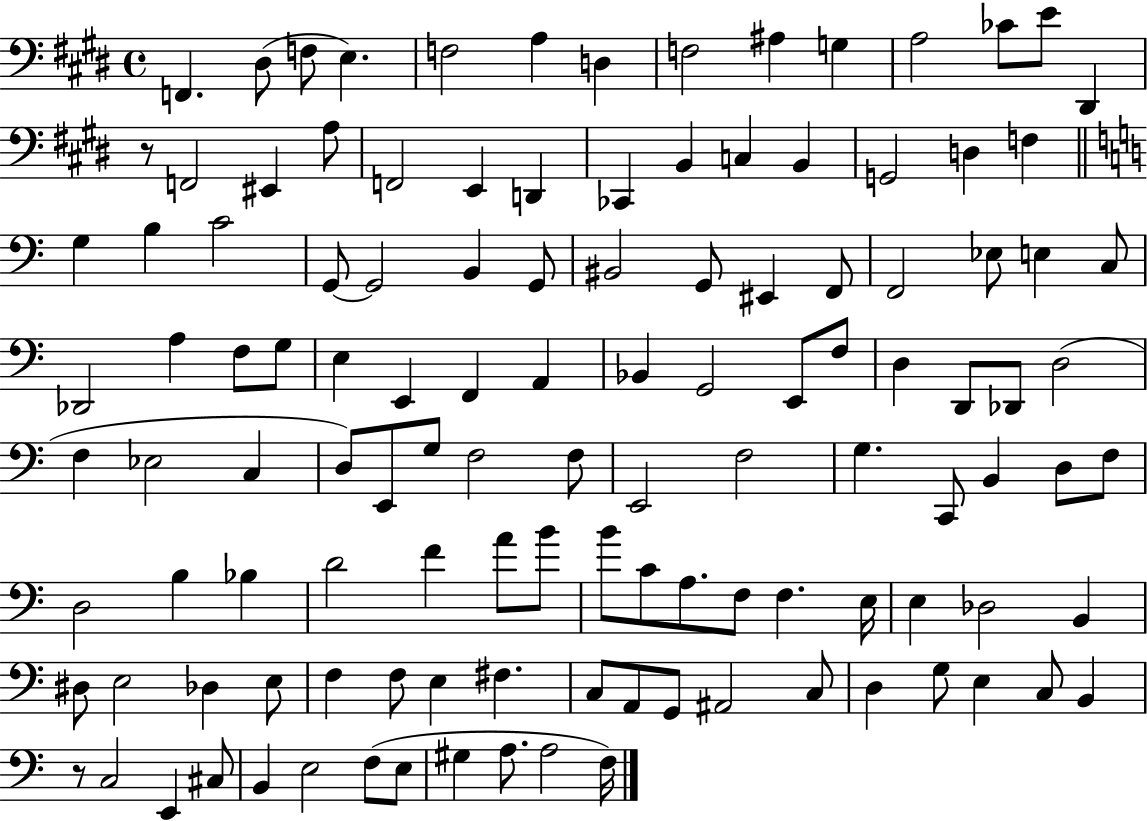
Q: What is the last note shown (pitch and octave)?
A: F3